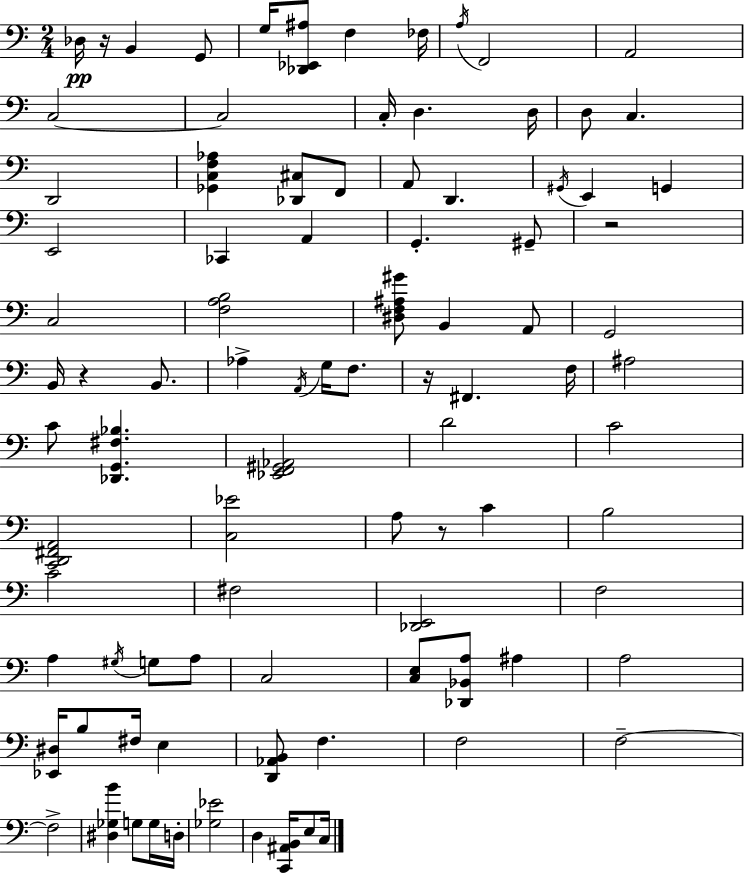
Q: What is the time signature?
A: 2/4